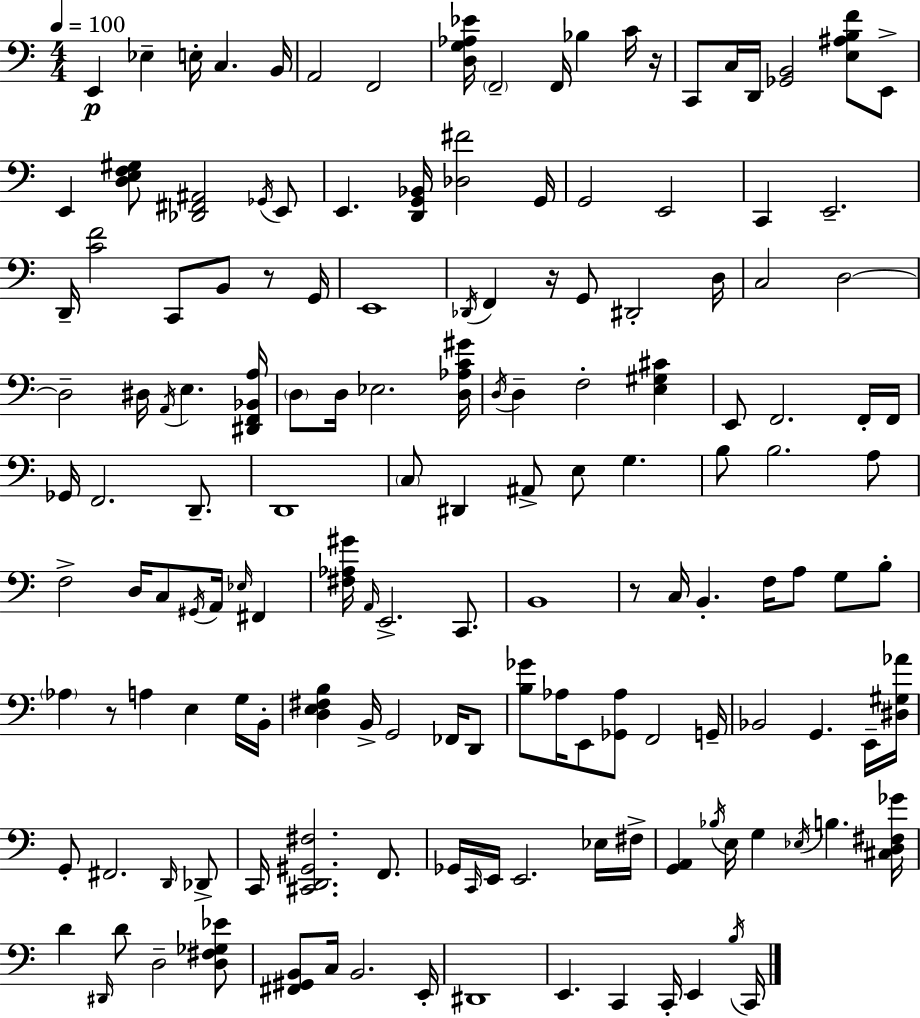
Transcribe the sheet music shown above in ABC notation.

X:1
T:
M:4/4
L:1/8
Q:1/4=100
K:Am clef=bass
!p!E,,2 !tenuto!_E,2 .=E,/2 C,3 B,,/2 | A,,4 F,,4 | [D,G,_A,_E]/2 !tenuto!F,,4 F,,/2 _B,2 C/2 z/2 | C,, C,/2 D,,/2 [_G,,B,,]4 [E,^A,B,F] !accent!E,, |
E,,2 [D,E,F,^G,] [_D,,^F,,^A,,]4 {/_G,,/2} E,, | E,,3 [D,,G,,_B,,]/2 [_D,^F]4 G,,/2 | G,,4 E,,4 | C,,2 !tenuto!E,,6 |
!tenuto!D,,/2 [CF]4 C,, B,, z G,,/2 | E,,8 | {/_D,,/2} F,,2 z/2 G,, .^D,,4 =D,/2 | C,4 D,4- |
!tenuto!D,4 ^D,/2 {/A,,/2} E,3 [^D,,F,,_B,,A,]/2 | D, D,/2 _E,6 [D,_A,C^G]/2 | {/D,/2} !tenuto!D,2 .F,4 [E,^G,^C]2 | E,, F,,6 .F,,/2 F,,/2 |
_G,,/2 F,,6 !tenuto!D,,3/2 | D,,8 | C, ^D,,2 !accent!^A,, E, G,3 | B, B,6 A, |
!accent!F,4 D,/2 C, {/^G,,/2} A,,/2 {_E,/2} ^F,,2 | [^F,_A,^G]/2 {=A,,/2} !accent!E,,6 C,,3/2 | B,,8 | z C,/2 .B,,3 F,/2 A, G, .B, |
_A,2 z =A,2 E,2 G,/2 .B,,/2 | [D,E,^F,B,]2 !accent!B,,/2 G,,4 _F,,/2 D,, | [B,_G] _A,/2 E,, [_G,,_A,] F,,4 !tenuto!=G,,/2 | _B,,4 G,,3 !tenuto!E,,/2 [^D,^G,_A]/2 |
.G,, ^F,,6 {D,,/2} !accent!_D,, | C,,/2 [^C,,D,,^G,,^F,]6 =F,,3/2 | _G,,/2 {C,,/2} E,,/2 E,,6 _E,/2 !accent!^F,/2 | [G,,A,,]2 {/_B,/2} E,/2 G,2 {/_E,/2} =B,3 [^C,D,^F,_G]/2 |
D2 {^D,,/2} =D !tenuto!=D,4 [=D,^F,_G,_E] | [^F,,^G,,B,,] C,/2 B,,6 .E,,/2 | ^D,,8 | E,,3 C,,2 .C,,/2 E,,2 {/B,/2} C,,/2 |]